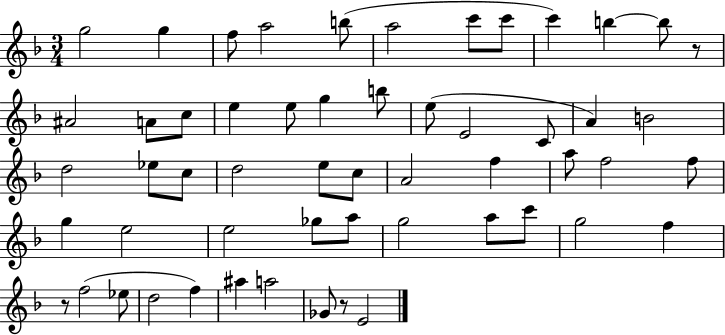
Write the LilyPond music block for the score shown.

{
  \clef treble
  \numericTimeSignature
  \time 3/4
  \key f \major
  g''2 g''4 | f''8 a''2 b''8( | a''2 c'''8 c'''8 | c'''4) b''4~ b''8 r8 | \break ais'2 a'8 c''8 | e''4 e''8 g''4 b''8 | e''8( e'2 c'8 | a'4) b'2 | \break d''2 ees''8 c''8 | d''2 e''8 c''8 | a'2 f''4 | a''8 f''2 f''8 | \break g''4 e''2 | e''2 ges''8 a''8 | g''2 a''8 c'''8 | g''2 f''4 | \break r8 f''2( ees''8 | d''2 f''4) | ais''4 a''2 | ges'8 r8 e'2 | \break \bar "|."
}